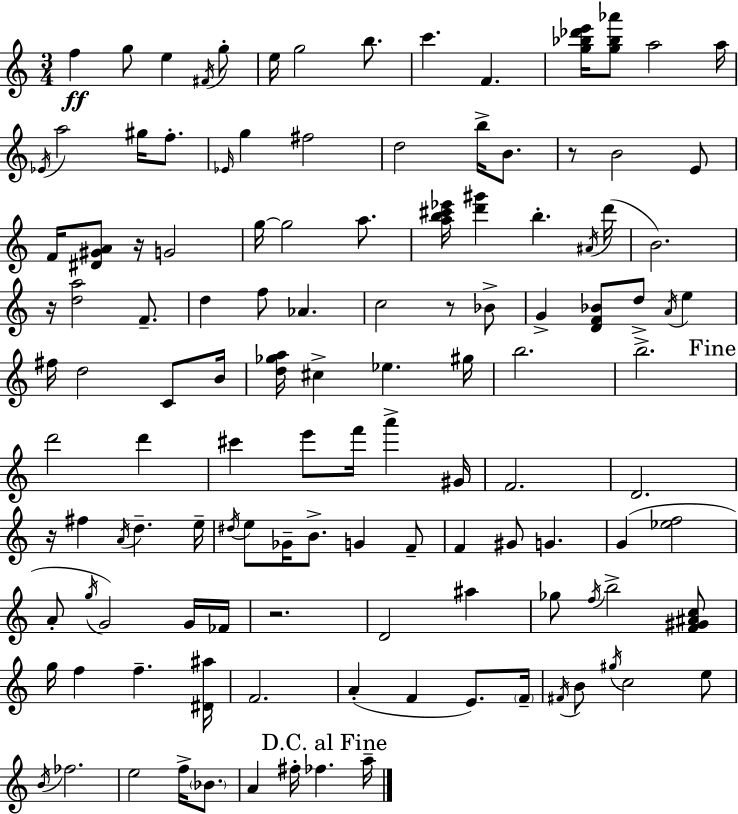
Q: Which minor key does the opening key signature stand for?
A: A minor